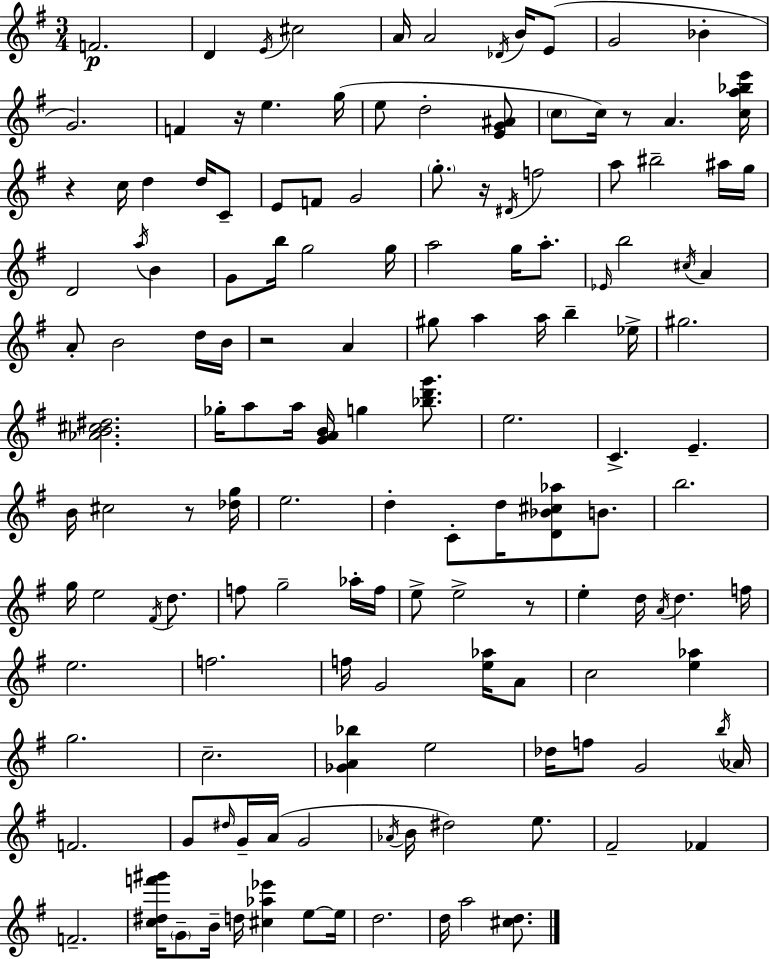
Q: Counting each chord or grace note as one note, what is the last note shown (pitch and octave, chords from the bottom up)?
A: [C#5,D5]